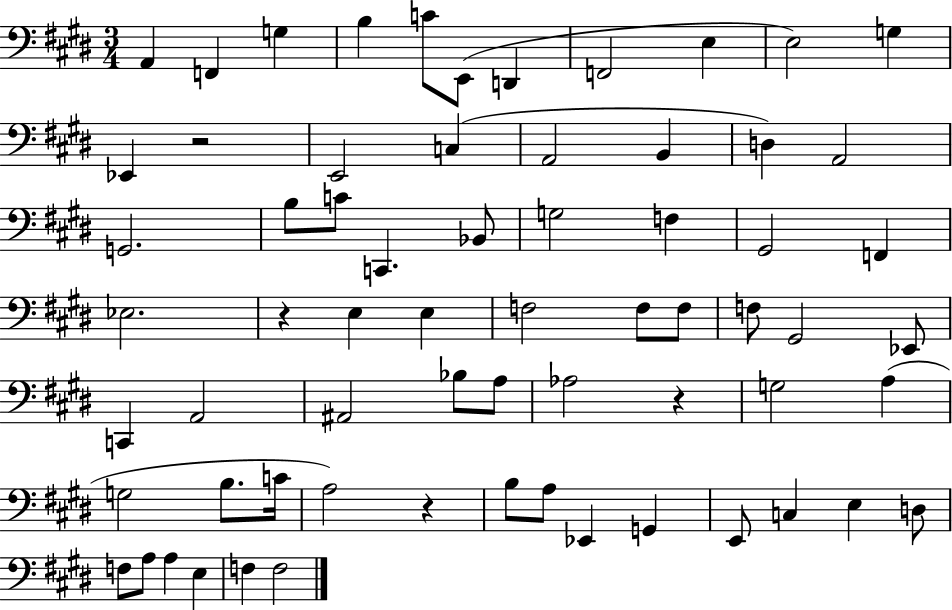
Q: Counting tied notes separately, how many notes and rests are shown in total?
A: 66